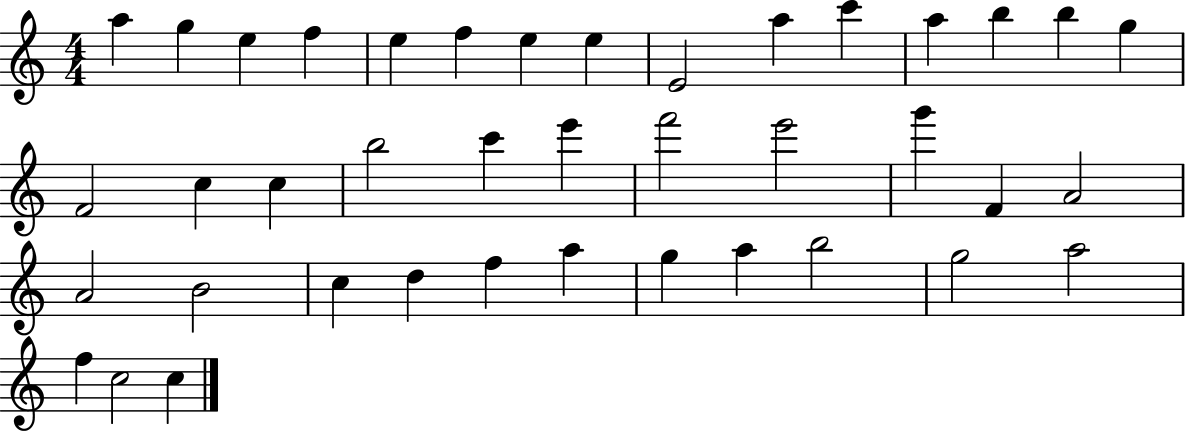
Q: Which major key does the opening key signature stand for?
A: C major